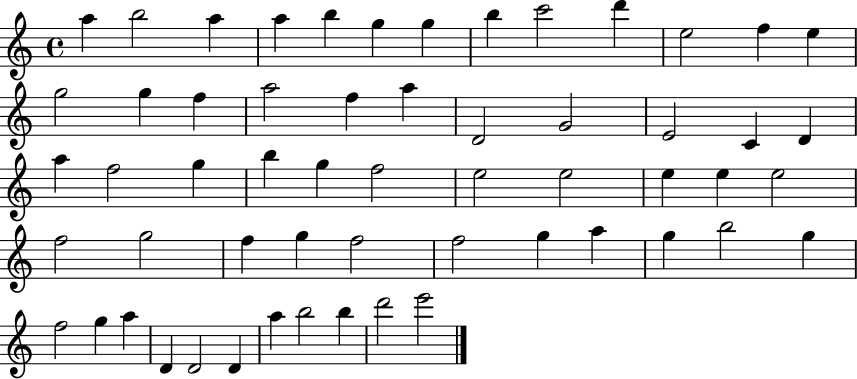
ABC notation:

X:1
T:
M:C
L:1/8
K:C
a2 b4 a2 | a2 b2 g2 g2 | b2 c'4 d'2 | e4 f2 e2 |
g4 g2 f2 | a4 f2 a2 | D4 G4 | E4 C2 D2 |
a2 f4 g2 | b2 g2 f4 | e4 e4 | e2 e2 e4 |
f4 g4 | f2 g2 f4 | f4 g2 a2 | g2 b4 g2 |
f4 g2 a2 | D2 D4 D2 | a2 b4 b2 | d'4 e'4 |]